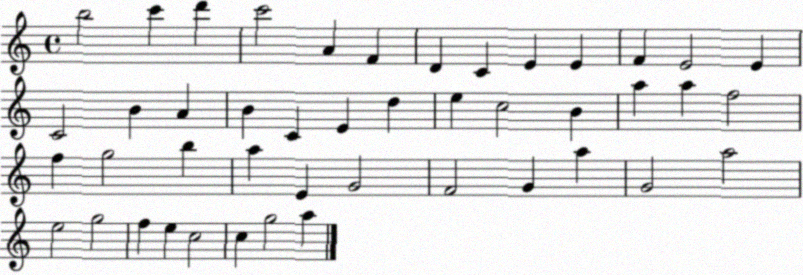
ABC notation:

X:1
T:
M:C
L:1/8
K:C
b4 c'2 d'2 | c'4 A2 F2 | D2 C2 E2 E2 | F2 E4 E2 |
C4 B2 A2 | B2 C2 E2 d2 | e2 c4 B2 | a2 a2 f4 |
f2 g4 b2 | a2 E2 G4 | F4 G2 a2 | G4 a4 |
e4 g4 | f2 e2 c4 | c2 g4 a2 |]